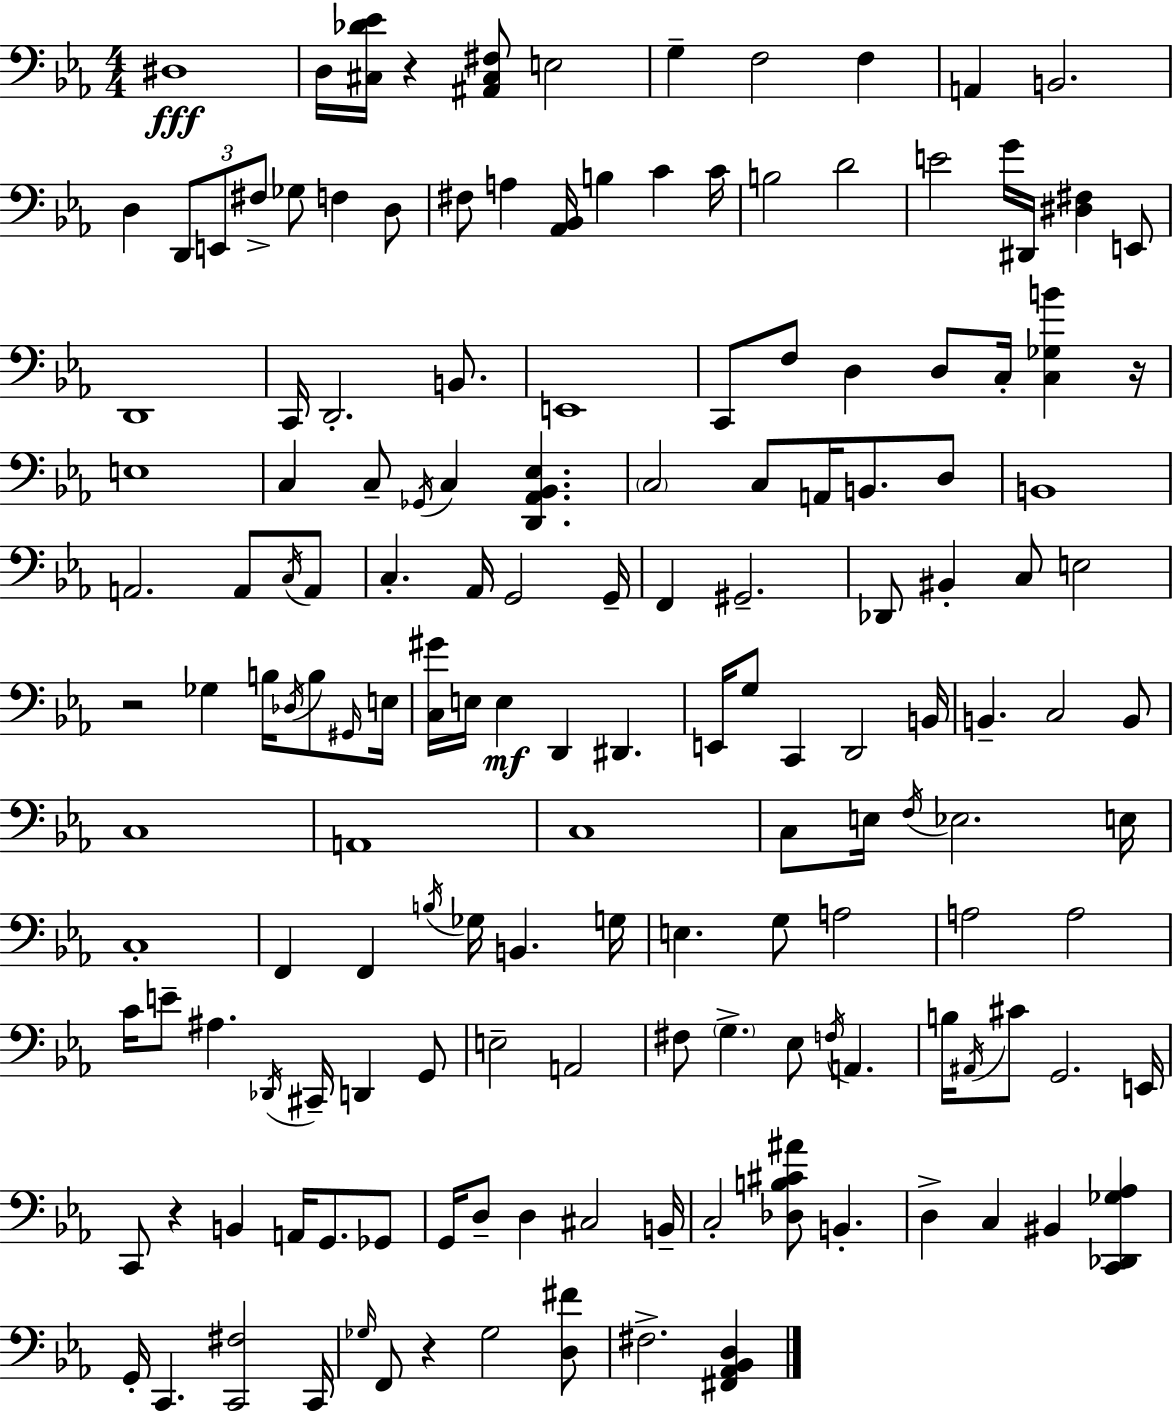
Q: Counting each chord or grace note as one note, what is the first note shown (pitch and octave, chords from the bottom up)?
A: D#3